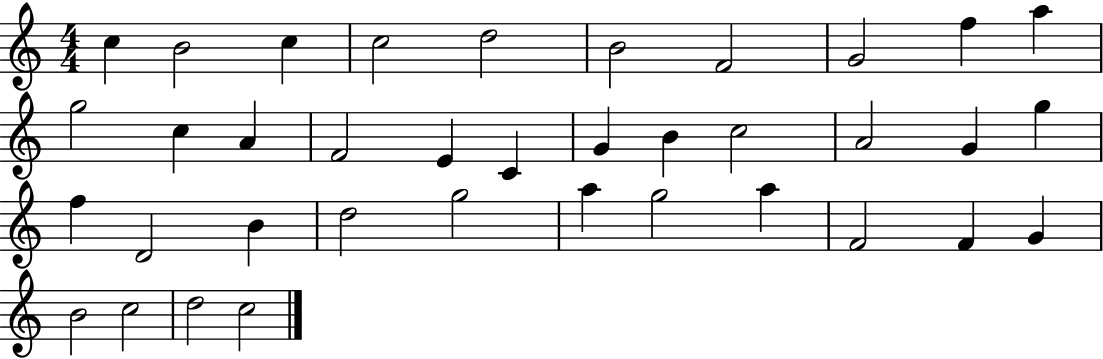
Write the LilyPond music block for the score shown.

{
  \clef treble
  \numericTimeSignature
  \time 4/4
  \key c \major
  c''4 b'2 c''4 | c''2 d''2 | b'2 f'2 | g'2 f''4 a''4 | \break g''2 c''4 a'4 | f'2 e'4 c'4 | g'4 b'4 c''2 | a'2 g'4 g''4 | \break f''4 d'2 b'4 | d''2 g''2 | a''4 g''2 a''4 | f'2 f'4 g'4 | \break b'2 c''2 | d''2 c''2 | \bar "|."
}